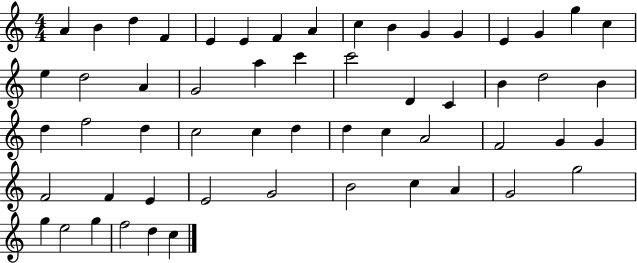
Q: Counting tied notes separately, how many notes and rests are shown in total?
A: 56